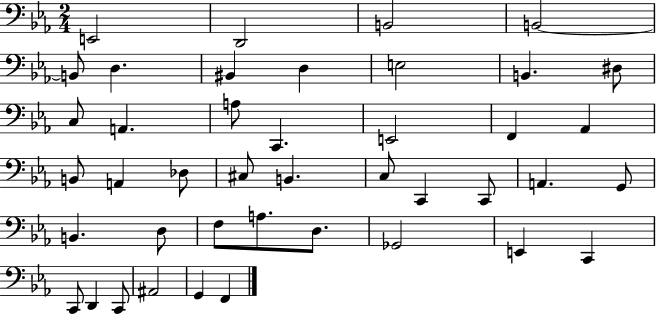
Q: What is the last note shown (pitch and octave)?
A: F2